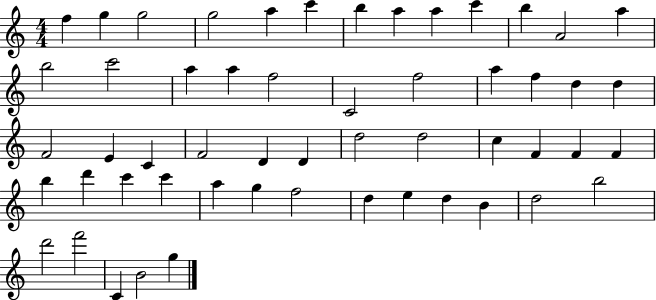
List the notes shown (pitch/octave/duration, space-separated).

F5/q G5/q G5/h G5/h A5/q C6/q B5/q A5/q A5/q C6/q B5/q A4/h A5/q B5/h C6/h A5/q A5/q F5/h C4/h F5/h A5/q F5/q D5/q D5/q F4/h E4/q C4/q F4/h D4/q D4/q D5/h D5/h C5/q F4/q F4/q F4/q B5/q D6/q C6/q C6/q A5/q G5/q F5/h D5/q E5/q D5/q B4/q D5/h B5/h D6/h F6/h C4/q B4/h G5/q